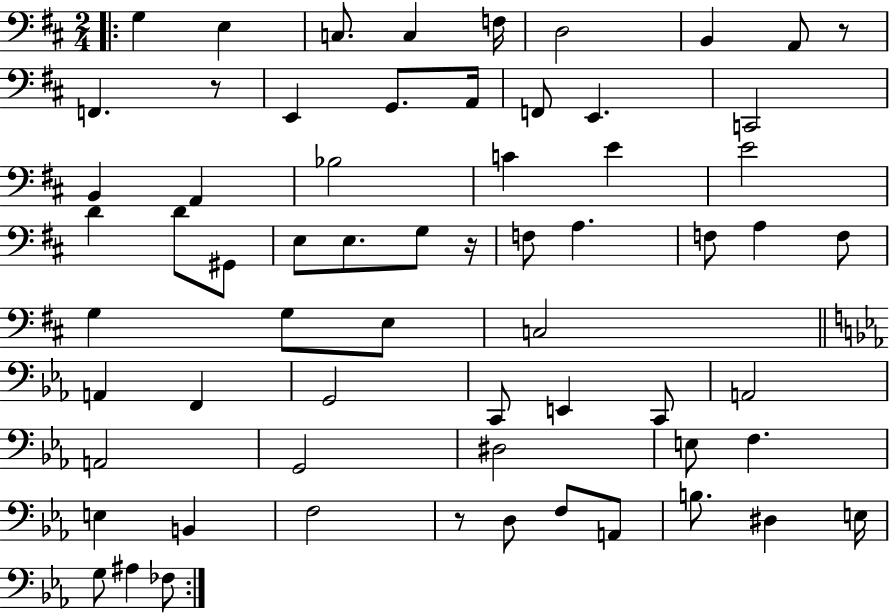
G3/q E3/q C3/e. C3/q F3/s D3/h B2/q A2/e R/e F2/q. R/e E2/q G2/e. A2/s F2/e E2/q. C2/h B2/q A2/q Bb3/h C4/q E4/q E4/h D4/q D4/e G#2/e E3/e E3/e. G3/e R/s F3/e A3/q. F3/e A3/q F3/e G3/q G3/e E3/e C3/h A2/q F2/q G2/h C2/e E2/q C2/e A2/h A2/h G2/h D#3/h E3/e F3/q. E3/q B2/q F3/h R/e D3/e F3/e A2/e B3/e. D#3/q E3/s G3/e A#3/q Fb3/e